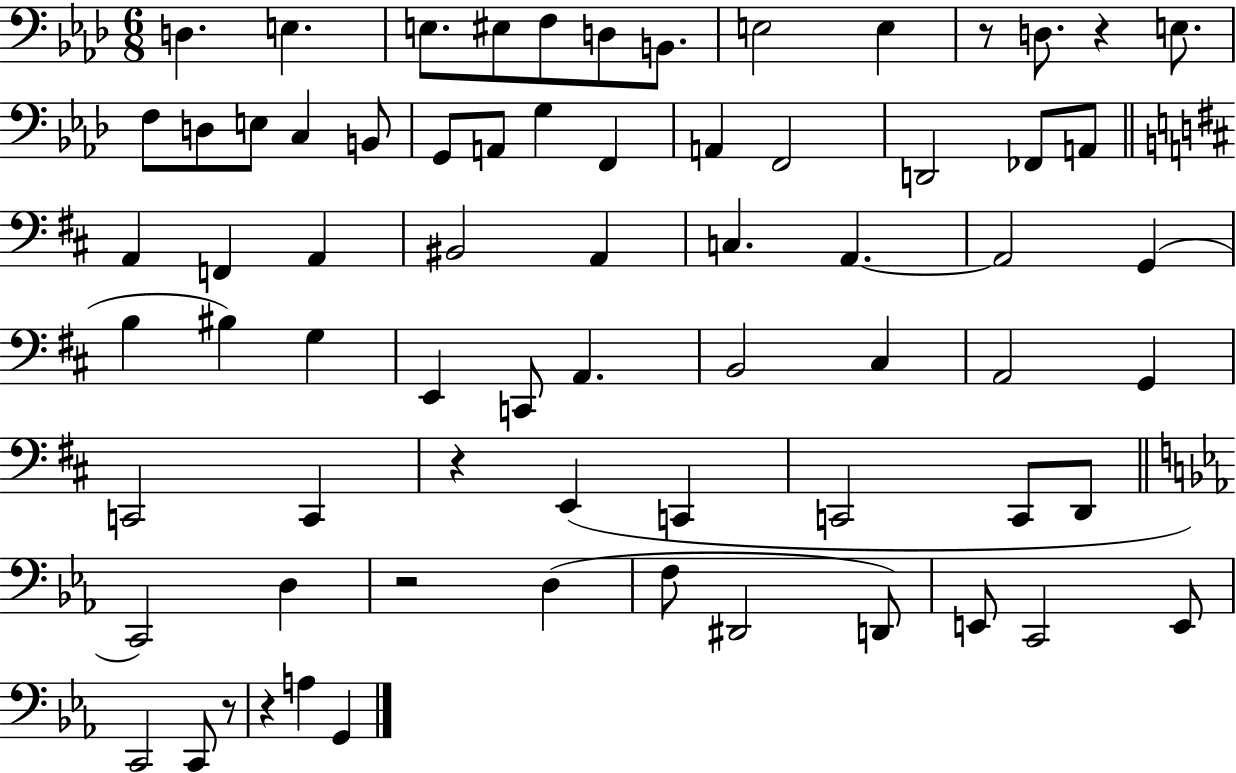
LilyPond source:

{
  \clef bass
  \numericTimeSignature
  \time 6/8
  \key aes \major
  d4. e4. | e8. eis8 f8 d8 b,8. | e2 e4 | r8 d8. r4 e8. | \break f8 d8 e8 c4 b,8 | g,8 a,8 g4 f,4 | a,4 f,2 | d,2 fes,8 a,8 | \break \bar "||" \break \key d \major a,4 f,4 a,4 | bis,2 a,4 | c4. a,4.~ | a,2 g,4( | \break b4 bis4) g4 | e,4 c,8 a,4. | b,2 cis4 | a,2 g,4 | \break c,2 c,4 | r4 e,4( c,4 | c,2 c,8 d,8 | \bar "||" \break \key ees \major c,2) d4 | r2 d4( | f8 dis,2 d,8) | e,8 c,2 e,8 | \break c,2 c,8 r8 | r4 a4 g,4 | \bar "|."
}